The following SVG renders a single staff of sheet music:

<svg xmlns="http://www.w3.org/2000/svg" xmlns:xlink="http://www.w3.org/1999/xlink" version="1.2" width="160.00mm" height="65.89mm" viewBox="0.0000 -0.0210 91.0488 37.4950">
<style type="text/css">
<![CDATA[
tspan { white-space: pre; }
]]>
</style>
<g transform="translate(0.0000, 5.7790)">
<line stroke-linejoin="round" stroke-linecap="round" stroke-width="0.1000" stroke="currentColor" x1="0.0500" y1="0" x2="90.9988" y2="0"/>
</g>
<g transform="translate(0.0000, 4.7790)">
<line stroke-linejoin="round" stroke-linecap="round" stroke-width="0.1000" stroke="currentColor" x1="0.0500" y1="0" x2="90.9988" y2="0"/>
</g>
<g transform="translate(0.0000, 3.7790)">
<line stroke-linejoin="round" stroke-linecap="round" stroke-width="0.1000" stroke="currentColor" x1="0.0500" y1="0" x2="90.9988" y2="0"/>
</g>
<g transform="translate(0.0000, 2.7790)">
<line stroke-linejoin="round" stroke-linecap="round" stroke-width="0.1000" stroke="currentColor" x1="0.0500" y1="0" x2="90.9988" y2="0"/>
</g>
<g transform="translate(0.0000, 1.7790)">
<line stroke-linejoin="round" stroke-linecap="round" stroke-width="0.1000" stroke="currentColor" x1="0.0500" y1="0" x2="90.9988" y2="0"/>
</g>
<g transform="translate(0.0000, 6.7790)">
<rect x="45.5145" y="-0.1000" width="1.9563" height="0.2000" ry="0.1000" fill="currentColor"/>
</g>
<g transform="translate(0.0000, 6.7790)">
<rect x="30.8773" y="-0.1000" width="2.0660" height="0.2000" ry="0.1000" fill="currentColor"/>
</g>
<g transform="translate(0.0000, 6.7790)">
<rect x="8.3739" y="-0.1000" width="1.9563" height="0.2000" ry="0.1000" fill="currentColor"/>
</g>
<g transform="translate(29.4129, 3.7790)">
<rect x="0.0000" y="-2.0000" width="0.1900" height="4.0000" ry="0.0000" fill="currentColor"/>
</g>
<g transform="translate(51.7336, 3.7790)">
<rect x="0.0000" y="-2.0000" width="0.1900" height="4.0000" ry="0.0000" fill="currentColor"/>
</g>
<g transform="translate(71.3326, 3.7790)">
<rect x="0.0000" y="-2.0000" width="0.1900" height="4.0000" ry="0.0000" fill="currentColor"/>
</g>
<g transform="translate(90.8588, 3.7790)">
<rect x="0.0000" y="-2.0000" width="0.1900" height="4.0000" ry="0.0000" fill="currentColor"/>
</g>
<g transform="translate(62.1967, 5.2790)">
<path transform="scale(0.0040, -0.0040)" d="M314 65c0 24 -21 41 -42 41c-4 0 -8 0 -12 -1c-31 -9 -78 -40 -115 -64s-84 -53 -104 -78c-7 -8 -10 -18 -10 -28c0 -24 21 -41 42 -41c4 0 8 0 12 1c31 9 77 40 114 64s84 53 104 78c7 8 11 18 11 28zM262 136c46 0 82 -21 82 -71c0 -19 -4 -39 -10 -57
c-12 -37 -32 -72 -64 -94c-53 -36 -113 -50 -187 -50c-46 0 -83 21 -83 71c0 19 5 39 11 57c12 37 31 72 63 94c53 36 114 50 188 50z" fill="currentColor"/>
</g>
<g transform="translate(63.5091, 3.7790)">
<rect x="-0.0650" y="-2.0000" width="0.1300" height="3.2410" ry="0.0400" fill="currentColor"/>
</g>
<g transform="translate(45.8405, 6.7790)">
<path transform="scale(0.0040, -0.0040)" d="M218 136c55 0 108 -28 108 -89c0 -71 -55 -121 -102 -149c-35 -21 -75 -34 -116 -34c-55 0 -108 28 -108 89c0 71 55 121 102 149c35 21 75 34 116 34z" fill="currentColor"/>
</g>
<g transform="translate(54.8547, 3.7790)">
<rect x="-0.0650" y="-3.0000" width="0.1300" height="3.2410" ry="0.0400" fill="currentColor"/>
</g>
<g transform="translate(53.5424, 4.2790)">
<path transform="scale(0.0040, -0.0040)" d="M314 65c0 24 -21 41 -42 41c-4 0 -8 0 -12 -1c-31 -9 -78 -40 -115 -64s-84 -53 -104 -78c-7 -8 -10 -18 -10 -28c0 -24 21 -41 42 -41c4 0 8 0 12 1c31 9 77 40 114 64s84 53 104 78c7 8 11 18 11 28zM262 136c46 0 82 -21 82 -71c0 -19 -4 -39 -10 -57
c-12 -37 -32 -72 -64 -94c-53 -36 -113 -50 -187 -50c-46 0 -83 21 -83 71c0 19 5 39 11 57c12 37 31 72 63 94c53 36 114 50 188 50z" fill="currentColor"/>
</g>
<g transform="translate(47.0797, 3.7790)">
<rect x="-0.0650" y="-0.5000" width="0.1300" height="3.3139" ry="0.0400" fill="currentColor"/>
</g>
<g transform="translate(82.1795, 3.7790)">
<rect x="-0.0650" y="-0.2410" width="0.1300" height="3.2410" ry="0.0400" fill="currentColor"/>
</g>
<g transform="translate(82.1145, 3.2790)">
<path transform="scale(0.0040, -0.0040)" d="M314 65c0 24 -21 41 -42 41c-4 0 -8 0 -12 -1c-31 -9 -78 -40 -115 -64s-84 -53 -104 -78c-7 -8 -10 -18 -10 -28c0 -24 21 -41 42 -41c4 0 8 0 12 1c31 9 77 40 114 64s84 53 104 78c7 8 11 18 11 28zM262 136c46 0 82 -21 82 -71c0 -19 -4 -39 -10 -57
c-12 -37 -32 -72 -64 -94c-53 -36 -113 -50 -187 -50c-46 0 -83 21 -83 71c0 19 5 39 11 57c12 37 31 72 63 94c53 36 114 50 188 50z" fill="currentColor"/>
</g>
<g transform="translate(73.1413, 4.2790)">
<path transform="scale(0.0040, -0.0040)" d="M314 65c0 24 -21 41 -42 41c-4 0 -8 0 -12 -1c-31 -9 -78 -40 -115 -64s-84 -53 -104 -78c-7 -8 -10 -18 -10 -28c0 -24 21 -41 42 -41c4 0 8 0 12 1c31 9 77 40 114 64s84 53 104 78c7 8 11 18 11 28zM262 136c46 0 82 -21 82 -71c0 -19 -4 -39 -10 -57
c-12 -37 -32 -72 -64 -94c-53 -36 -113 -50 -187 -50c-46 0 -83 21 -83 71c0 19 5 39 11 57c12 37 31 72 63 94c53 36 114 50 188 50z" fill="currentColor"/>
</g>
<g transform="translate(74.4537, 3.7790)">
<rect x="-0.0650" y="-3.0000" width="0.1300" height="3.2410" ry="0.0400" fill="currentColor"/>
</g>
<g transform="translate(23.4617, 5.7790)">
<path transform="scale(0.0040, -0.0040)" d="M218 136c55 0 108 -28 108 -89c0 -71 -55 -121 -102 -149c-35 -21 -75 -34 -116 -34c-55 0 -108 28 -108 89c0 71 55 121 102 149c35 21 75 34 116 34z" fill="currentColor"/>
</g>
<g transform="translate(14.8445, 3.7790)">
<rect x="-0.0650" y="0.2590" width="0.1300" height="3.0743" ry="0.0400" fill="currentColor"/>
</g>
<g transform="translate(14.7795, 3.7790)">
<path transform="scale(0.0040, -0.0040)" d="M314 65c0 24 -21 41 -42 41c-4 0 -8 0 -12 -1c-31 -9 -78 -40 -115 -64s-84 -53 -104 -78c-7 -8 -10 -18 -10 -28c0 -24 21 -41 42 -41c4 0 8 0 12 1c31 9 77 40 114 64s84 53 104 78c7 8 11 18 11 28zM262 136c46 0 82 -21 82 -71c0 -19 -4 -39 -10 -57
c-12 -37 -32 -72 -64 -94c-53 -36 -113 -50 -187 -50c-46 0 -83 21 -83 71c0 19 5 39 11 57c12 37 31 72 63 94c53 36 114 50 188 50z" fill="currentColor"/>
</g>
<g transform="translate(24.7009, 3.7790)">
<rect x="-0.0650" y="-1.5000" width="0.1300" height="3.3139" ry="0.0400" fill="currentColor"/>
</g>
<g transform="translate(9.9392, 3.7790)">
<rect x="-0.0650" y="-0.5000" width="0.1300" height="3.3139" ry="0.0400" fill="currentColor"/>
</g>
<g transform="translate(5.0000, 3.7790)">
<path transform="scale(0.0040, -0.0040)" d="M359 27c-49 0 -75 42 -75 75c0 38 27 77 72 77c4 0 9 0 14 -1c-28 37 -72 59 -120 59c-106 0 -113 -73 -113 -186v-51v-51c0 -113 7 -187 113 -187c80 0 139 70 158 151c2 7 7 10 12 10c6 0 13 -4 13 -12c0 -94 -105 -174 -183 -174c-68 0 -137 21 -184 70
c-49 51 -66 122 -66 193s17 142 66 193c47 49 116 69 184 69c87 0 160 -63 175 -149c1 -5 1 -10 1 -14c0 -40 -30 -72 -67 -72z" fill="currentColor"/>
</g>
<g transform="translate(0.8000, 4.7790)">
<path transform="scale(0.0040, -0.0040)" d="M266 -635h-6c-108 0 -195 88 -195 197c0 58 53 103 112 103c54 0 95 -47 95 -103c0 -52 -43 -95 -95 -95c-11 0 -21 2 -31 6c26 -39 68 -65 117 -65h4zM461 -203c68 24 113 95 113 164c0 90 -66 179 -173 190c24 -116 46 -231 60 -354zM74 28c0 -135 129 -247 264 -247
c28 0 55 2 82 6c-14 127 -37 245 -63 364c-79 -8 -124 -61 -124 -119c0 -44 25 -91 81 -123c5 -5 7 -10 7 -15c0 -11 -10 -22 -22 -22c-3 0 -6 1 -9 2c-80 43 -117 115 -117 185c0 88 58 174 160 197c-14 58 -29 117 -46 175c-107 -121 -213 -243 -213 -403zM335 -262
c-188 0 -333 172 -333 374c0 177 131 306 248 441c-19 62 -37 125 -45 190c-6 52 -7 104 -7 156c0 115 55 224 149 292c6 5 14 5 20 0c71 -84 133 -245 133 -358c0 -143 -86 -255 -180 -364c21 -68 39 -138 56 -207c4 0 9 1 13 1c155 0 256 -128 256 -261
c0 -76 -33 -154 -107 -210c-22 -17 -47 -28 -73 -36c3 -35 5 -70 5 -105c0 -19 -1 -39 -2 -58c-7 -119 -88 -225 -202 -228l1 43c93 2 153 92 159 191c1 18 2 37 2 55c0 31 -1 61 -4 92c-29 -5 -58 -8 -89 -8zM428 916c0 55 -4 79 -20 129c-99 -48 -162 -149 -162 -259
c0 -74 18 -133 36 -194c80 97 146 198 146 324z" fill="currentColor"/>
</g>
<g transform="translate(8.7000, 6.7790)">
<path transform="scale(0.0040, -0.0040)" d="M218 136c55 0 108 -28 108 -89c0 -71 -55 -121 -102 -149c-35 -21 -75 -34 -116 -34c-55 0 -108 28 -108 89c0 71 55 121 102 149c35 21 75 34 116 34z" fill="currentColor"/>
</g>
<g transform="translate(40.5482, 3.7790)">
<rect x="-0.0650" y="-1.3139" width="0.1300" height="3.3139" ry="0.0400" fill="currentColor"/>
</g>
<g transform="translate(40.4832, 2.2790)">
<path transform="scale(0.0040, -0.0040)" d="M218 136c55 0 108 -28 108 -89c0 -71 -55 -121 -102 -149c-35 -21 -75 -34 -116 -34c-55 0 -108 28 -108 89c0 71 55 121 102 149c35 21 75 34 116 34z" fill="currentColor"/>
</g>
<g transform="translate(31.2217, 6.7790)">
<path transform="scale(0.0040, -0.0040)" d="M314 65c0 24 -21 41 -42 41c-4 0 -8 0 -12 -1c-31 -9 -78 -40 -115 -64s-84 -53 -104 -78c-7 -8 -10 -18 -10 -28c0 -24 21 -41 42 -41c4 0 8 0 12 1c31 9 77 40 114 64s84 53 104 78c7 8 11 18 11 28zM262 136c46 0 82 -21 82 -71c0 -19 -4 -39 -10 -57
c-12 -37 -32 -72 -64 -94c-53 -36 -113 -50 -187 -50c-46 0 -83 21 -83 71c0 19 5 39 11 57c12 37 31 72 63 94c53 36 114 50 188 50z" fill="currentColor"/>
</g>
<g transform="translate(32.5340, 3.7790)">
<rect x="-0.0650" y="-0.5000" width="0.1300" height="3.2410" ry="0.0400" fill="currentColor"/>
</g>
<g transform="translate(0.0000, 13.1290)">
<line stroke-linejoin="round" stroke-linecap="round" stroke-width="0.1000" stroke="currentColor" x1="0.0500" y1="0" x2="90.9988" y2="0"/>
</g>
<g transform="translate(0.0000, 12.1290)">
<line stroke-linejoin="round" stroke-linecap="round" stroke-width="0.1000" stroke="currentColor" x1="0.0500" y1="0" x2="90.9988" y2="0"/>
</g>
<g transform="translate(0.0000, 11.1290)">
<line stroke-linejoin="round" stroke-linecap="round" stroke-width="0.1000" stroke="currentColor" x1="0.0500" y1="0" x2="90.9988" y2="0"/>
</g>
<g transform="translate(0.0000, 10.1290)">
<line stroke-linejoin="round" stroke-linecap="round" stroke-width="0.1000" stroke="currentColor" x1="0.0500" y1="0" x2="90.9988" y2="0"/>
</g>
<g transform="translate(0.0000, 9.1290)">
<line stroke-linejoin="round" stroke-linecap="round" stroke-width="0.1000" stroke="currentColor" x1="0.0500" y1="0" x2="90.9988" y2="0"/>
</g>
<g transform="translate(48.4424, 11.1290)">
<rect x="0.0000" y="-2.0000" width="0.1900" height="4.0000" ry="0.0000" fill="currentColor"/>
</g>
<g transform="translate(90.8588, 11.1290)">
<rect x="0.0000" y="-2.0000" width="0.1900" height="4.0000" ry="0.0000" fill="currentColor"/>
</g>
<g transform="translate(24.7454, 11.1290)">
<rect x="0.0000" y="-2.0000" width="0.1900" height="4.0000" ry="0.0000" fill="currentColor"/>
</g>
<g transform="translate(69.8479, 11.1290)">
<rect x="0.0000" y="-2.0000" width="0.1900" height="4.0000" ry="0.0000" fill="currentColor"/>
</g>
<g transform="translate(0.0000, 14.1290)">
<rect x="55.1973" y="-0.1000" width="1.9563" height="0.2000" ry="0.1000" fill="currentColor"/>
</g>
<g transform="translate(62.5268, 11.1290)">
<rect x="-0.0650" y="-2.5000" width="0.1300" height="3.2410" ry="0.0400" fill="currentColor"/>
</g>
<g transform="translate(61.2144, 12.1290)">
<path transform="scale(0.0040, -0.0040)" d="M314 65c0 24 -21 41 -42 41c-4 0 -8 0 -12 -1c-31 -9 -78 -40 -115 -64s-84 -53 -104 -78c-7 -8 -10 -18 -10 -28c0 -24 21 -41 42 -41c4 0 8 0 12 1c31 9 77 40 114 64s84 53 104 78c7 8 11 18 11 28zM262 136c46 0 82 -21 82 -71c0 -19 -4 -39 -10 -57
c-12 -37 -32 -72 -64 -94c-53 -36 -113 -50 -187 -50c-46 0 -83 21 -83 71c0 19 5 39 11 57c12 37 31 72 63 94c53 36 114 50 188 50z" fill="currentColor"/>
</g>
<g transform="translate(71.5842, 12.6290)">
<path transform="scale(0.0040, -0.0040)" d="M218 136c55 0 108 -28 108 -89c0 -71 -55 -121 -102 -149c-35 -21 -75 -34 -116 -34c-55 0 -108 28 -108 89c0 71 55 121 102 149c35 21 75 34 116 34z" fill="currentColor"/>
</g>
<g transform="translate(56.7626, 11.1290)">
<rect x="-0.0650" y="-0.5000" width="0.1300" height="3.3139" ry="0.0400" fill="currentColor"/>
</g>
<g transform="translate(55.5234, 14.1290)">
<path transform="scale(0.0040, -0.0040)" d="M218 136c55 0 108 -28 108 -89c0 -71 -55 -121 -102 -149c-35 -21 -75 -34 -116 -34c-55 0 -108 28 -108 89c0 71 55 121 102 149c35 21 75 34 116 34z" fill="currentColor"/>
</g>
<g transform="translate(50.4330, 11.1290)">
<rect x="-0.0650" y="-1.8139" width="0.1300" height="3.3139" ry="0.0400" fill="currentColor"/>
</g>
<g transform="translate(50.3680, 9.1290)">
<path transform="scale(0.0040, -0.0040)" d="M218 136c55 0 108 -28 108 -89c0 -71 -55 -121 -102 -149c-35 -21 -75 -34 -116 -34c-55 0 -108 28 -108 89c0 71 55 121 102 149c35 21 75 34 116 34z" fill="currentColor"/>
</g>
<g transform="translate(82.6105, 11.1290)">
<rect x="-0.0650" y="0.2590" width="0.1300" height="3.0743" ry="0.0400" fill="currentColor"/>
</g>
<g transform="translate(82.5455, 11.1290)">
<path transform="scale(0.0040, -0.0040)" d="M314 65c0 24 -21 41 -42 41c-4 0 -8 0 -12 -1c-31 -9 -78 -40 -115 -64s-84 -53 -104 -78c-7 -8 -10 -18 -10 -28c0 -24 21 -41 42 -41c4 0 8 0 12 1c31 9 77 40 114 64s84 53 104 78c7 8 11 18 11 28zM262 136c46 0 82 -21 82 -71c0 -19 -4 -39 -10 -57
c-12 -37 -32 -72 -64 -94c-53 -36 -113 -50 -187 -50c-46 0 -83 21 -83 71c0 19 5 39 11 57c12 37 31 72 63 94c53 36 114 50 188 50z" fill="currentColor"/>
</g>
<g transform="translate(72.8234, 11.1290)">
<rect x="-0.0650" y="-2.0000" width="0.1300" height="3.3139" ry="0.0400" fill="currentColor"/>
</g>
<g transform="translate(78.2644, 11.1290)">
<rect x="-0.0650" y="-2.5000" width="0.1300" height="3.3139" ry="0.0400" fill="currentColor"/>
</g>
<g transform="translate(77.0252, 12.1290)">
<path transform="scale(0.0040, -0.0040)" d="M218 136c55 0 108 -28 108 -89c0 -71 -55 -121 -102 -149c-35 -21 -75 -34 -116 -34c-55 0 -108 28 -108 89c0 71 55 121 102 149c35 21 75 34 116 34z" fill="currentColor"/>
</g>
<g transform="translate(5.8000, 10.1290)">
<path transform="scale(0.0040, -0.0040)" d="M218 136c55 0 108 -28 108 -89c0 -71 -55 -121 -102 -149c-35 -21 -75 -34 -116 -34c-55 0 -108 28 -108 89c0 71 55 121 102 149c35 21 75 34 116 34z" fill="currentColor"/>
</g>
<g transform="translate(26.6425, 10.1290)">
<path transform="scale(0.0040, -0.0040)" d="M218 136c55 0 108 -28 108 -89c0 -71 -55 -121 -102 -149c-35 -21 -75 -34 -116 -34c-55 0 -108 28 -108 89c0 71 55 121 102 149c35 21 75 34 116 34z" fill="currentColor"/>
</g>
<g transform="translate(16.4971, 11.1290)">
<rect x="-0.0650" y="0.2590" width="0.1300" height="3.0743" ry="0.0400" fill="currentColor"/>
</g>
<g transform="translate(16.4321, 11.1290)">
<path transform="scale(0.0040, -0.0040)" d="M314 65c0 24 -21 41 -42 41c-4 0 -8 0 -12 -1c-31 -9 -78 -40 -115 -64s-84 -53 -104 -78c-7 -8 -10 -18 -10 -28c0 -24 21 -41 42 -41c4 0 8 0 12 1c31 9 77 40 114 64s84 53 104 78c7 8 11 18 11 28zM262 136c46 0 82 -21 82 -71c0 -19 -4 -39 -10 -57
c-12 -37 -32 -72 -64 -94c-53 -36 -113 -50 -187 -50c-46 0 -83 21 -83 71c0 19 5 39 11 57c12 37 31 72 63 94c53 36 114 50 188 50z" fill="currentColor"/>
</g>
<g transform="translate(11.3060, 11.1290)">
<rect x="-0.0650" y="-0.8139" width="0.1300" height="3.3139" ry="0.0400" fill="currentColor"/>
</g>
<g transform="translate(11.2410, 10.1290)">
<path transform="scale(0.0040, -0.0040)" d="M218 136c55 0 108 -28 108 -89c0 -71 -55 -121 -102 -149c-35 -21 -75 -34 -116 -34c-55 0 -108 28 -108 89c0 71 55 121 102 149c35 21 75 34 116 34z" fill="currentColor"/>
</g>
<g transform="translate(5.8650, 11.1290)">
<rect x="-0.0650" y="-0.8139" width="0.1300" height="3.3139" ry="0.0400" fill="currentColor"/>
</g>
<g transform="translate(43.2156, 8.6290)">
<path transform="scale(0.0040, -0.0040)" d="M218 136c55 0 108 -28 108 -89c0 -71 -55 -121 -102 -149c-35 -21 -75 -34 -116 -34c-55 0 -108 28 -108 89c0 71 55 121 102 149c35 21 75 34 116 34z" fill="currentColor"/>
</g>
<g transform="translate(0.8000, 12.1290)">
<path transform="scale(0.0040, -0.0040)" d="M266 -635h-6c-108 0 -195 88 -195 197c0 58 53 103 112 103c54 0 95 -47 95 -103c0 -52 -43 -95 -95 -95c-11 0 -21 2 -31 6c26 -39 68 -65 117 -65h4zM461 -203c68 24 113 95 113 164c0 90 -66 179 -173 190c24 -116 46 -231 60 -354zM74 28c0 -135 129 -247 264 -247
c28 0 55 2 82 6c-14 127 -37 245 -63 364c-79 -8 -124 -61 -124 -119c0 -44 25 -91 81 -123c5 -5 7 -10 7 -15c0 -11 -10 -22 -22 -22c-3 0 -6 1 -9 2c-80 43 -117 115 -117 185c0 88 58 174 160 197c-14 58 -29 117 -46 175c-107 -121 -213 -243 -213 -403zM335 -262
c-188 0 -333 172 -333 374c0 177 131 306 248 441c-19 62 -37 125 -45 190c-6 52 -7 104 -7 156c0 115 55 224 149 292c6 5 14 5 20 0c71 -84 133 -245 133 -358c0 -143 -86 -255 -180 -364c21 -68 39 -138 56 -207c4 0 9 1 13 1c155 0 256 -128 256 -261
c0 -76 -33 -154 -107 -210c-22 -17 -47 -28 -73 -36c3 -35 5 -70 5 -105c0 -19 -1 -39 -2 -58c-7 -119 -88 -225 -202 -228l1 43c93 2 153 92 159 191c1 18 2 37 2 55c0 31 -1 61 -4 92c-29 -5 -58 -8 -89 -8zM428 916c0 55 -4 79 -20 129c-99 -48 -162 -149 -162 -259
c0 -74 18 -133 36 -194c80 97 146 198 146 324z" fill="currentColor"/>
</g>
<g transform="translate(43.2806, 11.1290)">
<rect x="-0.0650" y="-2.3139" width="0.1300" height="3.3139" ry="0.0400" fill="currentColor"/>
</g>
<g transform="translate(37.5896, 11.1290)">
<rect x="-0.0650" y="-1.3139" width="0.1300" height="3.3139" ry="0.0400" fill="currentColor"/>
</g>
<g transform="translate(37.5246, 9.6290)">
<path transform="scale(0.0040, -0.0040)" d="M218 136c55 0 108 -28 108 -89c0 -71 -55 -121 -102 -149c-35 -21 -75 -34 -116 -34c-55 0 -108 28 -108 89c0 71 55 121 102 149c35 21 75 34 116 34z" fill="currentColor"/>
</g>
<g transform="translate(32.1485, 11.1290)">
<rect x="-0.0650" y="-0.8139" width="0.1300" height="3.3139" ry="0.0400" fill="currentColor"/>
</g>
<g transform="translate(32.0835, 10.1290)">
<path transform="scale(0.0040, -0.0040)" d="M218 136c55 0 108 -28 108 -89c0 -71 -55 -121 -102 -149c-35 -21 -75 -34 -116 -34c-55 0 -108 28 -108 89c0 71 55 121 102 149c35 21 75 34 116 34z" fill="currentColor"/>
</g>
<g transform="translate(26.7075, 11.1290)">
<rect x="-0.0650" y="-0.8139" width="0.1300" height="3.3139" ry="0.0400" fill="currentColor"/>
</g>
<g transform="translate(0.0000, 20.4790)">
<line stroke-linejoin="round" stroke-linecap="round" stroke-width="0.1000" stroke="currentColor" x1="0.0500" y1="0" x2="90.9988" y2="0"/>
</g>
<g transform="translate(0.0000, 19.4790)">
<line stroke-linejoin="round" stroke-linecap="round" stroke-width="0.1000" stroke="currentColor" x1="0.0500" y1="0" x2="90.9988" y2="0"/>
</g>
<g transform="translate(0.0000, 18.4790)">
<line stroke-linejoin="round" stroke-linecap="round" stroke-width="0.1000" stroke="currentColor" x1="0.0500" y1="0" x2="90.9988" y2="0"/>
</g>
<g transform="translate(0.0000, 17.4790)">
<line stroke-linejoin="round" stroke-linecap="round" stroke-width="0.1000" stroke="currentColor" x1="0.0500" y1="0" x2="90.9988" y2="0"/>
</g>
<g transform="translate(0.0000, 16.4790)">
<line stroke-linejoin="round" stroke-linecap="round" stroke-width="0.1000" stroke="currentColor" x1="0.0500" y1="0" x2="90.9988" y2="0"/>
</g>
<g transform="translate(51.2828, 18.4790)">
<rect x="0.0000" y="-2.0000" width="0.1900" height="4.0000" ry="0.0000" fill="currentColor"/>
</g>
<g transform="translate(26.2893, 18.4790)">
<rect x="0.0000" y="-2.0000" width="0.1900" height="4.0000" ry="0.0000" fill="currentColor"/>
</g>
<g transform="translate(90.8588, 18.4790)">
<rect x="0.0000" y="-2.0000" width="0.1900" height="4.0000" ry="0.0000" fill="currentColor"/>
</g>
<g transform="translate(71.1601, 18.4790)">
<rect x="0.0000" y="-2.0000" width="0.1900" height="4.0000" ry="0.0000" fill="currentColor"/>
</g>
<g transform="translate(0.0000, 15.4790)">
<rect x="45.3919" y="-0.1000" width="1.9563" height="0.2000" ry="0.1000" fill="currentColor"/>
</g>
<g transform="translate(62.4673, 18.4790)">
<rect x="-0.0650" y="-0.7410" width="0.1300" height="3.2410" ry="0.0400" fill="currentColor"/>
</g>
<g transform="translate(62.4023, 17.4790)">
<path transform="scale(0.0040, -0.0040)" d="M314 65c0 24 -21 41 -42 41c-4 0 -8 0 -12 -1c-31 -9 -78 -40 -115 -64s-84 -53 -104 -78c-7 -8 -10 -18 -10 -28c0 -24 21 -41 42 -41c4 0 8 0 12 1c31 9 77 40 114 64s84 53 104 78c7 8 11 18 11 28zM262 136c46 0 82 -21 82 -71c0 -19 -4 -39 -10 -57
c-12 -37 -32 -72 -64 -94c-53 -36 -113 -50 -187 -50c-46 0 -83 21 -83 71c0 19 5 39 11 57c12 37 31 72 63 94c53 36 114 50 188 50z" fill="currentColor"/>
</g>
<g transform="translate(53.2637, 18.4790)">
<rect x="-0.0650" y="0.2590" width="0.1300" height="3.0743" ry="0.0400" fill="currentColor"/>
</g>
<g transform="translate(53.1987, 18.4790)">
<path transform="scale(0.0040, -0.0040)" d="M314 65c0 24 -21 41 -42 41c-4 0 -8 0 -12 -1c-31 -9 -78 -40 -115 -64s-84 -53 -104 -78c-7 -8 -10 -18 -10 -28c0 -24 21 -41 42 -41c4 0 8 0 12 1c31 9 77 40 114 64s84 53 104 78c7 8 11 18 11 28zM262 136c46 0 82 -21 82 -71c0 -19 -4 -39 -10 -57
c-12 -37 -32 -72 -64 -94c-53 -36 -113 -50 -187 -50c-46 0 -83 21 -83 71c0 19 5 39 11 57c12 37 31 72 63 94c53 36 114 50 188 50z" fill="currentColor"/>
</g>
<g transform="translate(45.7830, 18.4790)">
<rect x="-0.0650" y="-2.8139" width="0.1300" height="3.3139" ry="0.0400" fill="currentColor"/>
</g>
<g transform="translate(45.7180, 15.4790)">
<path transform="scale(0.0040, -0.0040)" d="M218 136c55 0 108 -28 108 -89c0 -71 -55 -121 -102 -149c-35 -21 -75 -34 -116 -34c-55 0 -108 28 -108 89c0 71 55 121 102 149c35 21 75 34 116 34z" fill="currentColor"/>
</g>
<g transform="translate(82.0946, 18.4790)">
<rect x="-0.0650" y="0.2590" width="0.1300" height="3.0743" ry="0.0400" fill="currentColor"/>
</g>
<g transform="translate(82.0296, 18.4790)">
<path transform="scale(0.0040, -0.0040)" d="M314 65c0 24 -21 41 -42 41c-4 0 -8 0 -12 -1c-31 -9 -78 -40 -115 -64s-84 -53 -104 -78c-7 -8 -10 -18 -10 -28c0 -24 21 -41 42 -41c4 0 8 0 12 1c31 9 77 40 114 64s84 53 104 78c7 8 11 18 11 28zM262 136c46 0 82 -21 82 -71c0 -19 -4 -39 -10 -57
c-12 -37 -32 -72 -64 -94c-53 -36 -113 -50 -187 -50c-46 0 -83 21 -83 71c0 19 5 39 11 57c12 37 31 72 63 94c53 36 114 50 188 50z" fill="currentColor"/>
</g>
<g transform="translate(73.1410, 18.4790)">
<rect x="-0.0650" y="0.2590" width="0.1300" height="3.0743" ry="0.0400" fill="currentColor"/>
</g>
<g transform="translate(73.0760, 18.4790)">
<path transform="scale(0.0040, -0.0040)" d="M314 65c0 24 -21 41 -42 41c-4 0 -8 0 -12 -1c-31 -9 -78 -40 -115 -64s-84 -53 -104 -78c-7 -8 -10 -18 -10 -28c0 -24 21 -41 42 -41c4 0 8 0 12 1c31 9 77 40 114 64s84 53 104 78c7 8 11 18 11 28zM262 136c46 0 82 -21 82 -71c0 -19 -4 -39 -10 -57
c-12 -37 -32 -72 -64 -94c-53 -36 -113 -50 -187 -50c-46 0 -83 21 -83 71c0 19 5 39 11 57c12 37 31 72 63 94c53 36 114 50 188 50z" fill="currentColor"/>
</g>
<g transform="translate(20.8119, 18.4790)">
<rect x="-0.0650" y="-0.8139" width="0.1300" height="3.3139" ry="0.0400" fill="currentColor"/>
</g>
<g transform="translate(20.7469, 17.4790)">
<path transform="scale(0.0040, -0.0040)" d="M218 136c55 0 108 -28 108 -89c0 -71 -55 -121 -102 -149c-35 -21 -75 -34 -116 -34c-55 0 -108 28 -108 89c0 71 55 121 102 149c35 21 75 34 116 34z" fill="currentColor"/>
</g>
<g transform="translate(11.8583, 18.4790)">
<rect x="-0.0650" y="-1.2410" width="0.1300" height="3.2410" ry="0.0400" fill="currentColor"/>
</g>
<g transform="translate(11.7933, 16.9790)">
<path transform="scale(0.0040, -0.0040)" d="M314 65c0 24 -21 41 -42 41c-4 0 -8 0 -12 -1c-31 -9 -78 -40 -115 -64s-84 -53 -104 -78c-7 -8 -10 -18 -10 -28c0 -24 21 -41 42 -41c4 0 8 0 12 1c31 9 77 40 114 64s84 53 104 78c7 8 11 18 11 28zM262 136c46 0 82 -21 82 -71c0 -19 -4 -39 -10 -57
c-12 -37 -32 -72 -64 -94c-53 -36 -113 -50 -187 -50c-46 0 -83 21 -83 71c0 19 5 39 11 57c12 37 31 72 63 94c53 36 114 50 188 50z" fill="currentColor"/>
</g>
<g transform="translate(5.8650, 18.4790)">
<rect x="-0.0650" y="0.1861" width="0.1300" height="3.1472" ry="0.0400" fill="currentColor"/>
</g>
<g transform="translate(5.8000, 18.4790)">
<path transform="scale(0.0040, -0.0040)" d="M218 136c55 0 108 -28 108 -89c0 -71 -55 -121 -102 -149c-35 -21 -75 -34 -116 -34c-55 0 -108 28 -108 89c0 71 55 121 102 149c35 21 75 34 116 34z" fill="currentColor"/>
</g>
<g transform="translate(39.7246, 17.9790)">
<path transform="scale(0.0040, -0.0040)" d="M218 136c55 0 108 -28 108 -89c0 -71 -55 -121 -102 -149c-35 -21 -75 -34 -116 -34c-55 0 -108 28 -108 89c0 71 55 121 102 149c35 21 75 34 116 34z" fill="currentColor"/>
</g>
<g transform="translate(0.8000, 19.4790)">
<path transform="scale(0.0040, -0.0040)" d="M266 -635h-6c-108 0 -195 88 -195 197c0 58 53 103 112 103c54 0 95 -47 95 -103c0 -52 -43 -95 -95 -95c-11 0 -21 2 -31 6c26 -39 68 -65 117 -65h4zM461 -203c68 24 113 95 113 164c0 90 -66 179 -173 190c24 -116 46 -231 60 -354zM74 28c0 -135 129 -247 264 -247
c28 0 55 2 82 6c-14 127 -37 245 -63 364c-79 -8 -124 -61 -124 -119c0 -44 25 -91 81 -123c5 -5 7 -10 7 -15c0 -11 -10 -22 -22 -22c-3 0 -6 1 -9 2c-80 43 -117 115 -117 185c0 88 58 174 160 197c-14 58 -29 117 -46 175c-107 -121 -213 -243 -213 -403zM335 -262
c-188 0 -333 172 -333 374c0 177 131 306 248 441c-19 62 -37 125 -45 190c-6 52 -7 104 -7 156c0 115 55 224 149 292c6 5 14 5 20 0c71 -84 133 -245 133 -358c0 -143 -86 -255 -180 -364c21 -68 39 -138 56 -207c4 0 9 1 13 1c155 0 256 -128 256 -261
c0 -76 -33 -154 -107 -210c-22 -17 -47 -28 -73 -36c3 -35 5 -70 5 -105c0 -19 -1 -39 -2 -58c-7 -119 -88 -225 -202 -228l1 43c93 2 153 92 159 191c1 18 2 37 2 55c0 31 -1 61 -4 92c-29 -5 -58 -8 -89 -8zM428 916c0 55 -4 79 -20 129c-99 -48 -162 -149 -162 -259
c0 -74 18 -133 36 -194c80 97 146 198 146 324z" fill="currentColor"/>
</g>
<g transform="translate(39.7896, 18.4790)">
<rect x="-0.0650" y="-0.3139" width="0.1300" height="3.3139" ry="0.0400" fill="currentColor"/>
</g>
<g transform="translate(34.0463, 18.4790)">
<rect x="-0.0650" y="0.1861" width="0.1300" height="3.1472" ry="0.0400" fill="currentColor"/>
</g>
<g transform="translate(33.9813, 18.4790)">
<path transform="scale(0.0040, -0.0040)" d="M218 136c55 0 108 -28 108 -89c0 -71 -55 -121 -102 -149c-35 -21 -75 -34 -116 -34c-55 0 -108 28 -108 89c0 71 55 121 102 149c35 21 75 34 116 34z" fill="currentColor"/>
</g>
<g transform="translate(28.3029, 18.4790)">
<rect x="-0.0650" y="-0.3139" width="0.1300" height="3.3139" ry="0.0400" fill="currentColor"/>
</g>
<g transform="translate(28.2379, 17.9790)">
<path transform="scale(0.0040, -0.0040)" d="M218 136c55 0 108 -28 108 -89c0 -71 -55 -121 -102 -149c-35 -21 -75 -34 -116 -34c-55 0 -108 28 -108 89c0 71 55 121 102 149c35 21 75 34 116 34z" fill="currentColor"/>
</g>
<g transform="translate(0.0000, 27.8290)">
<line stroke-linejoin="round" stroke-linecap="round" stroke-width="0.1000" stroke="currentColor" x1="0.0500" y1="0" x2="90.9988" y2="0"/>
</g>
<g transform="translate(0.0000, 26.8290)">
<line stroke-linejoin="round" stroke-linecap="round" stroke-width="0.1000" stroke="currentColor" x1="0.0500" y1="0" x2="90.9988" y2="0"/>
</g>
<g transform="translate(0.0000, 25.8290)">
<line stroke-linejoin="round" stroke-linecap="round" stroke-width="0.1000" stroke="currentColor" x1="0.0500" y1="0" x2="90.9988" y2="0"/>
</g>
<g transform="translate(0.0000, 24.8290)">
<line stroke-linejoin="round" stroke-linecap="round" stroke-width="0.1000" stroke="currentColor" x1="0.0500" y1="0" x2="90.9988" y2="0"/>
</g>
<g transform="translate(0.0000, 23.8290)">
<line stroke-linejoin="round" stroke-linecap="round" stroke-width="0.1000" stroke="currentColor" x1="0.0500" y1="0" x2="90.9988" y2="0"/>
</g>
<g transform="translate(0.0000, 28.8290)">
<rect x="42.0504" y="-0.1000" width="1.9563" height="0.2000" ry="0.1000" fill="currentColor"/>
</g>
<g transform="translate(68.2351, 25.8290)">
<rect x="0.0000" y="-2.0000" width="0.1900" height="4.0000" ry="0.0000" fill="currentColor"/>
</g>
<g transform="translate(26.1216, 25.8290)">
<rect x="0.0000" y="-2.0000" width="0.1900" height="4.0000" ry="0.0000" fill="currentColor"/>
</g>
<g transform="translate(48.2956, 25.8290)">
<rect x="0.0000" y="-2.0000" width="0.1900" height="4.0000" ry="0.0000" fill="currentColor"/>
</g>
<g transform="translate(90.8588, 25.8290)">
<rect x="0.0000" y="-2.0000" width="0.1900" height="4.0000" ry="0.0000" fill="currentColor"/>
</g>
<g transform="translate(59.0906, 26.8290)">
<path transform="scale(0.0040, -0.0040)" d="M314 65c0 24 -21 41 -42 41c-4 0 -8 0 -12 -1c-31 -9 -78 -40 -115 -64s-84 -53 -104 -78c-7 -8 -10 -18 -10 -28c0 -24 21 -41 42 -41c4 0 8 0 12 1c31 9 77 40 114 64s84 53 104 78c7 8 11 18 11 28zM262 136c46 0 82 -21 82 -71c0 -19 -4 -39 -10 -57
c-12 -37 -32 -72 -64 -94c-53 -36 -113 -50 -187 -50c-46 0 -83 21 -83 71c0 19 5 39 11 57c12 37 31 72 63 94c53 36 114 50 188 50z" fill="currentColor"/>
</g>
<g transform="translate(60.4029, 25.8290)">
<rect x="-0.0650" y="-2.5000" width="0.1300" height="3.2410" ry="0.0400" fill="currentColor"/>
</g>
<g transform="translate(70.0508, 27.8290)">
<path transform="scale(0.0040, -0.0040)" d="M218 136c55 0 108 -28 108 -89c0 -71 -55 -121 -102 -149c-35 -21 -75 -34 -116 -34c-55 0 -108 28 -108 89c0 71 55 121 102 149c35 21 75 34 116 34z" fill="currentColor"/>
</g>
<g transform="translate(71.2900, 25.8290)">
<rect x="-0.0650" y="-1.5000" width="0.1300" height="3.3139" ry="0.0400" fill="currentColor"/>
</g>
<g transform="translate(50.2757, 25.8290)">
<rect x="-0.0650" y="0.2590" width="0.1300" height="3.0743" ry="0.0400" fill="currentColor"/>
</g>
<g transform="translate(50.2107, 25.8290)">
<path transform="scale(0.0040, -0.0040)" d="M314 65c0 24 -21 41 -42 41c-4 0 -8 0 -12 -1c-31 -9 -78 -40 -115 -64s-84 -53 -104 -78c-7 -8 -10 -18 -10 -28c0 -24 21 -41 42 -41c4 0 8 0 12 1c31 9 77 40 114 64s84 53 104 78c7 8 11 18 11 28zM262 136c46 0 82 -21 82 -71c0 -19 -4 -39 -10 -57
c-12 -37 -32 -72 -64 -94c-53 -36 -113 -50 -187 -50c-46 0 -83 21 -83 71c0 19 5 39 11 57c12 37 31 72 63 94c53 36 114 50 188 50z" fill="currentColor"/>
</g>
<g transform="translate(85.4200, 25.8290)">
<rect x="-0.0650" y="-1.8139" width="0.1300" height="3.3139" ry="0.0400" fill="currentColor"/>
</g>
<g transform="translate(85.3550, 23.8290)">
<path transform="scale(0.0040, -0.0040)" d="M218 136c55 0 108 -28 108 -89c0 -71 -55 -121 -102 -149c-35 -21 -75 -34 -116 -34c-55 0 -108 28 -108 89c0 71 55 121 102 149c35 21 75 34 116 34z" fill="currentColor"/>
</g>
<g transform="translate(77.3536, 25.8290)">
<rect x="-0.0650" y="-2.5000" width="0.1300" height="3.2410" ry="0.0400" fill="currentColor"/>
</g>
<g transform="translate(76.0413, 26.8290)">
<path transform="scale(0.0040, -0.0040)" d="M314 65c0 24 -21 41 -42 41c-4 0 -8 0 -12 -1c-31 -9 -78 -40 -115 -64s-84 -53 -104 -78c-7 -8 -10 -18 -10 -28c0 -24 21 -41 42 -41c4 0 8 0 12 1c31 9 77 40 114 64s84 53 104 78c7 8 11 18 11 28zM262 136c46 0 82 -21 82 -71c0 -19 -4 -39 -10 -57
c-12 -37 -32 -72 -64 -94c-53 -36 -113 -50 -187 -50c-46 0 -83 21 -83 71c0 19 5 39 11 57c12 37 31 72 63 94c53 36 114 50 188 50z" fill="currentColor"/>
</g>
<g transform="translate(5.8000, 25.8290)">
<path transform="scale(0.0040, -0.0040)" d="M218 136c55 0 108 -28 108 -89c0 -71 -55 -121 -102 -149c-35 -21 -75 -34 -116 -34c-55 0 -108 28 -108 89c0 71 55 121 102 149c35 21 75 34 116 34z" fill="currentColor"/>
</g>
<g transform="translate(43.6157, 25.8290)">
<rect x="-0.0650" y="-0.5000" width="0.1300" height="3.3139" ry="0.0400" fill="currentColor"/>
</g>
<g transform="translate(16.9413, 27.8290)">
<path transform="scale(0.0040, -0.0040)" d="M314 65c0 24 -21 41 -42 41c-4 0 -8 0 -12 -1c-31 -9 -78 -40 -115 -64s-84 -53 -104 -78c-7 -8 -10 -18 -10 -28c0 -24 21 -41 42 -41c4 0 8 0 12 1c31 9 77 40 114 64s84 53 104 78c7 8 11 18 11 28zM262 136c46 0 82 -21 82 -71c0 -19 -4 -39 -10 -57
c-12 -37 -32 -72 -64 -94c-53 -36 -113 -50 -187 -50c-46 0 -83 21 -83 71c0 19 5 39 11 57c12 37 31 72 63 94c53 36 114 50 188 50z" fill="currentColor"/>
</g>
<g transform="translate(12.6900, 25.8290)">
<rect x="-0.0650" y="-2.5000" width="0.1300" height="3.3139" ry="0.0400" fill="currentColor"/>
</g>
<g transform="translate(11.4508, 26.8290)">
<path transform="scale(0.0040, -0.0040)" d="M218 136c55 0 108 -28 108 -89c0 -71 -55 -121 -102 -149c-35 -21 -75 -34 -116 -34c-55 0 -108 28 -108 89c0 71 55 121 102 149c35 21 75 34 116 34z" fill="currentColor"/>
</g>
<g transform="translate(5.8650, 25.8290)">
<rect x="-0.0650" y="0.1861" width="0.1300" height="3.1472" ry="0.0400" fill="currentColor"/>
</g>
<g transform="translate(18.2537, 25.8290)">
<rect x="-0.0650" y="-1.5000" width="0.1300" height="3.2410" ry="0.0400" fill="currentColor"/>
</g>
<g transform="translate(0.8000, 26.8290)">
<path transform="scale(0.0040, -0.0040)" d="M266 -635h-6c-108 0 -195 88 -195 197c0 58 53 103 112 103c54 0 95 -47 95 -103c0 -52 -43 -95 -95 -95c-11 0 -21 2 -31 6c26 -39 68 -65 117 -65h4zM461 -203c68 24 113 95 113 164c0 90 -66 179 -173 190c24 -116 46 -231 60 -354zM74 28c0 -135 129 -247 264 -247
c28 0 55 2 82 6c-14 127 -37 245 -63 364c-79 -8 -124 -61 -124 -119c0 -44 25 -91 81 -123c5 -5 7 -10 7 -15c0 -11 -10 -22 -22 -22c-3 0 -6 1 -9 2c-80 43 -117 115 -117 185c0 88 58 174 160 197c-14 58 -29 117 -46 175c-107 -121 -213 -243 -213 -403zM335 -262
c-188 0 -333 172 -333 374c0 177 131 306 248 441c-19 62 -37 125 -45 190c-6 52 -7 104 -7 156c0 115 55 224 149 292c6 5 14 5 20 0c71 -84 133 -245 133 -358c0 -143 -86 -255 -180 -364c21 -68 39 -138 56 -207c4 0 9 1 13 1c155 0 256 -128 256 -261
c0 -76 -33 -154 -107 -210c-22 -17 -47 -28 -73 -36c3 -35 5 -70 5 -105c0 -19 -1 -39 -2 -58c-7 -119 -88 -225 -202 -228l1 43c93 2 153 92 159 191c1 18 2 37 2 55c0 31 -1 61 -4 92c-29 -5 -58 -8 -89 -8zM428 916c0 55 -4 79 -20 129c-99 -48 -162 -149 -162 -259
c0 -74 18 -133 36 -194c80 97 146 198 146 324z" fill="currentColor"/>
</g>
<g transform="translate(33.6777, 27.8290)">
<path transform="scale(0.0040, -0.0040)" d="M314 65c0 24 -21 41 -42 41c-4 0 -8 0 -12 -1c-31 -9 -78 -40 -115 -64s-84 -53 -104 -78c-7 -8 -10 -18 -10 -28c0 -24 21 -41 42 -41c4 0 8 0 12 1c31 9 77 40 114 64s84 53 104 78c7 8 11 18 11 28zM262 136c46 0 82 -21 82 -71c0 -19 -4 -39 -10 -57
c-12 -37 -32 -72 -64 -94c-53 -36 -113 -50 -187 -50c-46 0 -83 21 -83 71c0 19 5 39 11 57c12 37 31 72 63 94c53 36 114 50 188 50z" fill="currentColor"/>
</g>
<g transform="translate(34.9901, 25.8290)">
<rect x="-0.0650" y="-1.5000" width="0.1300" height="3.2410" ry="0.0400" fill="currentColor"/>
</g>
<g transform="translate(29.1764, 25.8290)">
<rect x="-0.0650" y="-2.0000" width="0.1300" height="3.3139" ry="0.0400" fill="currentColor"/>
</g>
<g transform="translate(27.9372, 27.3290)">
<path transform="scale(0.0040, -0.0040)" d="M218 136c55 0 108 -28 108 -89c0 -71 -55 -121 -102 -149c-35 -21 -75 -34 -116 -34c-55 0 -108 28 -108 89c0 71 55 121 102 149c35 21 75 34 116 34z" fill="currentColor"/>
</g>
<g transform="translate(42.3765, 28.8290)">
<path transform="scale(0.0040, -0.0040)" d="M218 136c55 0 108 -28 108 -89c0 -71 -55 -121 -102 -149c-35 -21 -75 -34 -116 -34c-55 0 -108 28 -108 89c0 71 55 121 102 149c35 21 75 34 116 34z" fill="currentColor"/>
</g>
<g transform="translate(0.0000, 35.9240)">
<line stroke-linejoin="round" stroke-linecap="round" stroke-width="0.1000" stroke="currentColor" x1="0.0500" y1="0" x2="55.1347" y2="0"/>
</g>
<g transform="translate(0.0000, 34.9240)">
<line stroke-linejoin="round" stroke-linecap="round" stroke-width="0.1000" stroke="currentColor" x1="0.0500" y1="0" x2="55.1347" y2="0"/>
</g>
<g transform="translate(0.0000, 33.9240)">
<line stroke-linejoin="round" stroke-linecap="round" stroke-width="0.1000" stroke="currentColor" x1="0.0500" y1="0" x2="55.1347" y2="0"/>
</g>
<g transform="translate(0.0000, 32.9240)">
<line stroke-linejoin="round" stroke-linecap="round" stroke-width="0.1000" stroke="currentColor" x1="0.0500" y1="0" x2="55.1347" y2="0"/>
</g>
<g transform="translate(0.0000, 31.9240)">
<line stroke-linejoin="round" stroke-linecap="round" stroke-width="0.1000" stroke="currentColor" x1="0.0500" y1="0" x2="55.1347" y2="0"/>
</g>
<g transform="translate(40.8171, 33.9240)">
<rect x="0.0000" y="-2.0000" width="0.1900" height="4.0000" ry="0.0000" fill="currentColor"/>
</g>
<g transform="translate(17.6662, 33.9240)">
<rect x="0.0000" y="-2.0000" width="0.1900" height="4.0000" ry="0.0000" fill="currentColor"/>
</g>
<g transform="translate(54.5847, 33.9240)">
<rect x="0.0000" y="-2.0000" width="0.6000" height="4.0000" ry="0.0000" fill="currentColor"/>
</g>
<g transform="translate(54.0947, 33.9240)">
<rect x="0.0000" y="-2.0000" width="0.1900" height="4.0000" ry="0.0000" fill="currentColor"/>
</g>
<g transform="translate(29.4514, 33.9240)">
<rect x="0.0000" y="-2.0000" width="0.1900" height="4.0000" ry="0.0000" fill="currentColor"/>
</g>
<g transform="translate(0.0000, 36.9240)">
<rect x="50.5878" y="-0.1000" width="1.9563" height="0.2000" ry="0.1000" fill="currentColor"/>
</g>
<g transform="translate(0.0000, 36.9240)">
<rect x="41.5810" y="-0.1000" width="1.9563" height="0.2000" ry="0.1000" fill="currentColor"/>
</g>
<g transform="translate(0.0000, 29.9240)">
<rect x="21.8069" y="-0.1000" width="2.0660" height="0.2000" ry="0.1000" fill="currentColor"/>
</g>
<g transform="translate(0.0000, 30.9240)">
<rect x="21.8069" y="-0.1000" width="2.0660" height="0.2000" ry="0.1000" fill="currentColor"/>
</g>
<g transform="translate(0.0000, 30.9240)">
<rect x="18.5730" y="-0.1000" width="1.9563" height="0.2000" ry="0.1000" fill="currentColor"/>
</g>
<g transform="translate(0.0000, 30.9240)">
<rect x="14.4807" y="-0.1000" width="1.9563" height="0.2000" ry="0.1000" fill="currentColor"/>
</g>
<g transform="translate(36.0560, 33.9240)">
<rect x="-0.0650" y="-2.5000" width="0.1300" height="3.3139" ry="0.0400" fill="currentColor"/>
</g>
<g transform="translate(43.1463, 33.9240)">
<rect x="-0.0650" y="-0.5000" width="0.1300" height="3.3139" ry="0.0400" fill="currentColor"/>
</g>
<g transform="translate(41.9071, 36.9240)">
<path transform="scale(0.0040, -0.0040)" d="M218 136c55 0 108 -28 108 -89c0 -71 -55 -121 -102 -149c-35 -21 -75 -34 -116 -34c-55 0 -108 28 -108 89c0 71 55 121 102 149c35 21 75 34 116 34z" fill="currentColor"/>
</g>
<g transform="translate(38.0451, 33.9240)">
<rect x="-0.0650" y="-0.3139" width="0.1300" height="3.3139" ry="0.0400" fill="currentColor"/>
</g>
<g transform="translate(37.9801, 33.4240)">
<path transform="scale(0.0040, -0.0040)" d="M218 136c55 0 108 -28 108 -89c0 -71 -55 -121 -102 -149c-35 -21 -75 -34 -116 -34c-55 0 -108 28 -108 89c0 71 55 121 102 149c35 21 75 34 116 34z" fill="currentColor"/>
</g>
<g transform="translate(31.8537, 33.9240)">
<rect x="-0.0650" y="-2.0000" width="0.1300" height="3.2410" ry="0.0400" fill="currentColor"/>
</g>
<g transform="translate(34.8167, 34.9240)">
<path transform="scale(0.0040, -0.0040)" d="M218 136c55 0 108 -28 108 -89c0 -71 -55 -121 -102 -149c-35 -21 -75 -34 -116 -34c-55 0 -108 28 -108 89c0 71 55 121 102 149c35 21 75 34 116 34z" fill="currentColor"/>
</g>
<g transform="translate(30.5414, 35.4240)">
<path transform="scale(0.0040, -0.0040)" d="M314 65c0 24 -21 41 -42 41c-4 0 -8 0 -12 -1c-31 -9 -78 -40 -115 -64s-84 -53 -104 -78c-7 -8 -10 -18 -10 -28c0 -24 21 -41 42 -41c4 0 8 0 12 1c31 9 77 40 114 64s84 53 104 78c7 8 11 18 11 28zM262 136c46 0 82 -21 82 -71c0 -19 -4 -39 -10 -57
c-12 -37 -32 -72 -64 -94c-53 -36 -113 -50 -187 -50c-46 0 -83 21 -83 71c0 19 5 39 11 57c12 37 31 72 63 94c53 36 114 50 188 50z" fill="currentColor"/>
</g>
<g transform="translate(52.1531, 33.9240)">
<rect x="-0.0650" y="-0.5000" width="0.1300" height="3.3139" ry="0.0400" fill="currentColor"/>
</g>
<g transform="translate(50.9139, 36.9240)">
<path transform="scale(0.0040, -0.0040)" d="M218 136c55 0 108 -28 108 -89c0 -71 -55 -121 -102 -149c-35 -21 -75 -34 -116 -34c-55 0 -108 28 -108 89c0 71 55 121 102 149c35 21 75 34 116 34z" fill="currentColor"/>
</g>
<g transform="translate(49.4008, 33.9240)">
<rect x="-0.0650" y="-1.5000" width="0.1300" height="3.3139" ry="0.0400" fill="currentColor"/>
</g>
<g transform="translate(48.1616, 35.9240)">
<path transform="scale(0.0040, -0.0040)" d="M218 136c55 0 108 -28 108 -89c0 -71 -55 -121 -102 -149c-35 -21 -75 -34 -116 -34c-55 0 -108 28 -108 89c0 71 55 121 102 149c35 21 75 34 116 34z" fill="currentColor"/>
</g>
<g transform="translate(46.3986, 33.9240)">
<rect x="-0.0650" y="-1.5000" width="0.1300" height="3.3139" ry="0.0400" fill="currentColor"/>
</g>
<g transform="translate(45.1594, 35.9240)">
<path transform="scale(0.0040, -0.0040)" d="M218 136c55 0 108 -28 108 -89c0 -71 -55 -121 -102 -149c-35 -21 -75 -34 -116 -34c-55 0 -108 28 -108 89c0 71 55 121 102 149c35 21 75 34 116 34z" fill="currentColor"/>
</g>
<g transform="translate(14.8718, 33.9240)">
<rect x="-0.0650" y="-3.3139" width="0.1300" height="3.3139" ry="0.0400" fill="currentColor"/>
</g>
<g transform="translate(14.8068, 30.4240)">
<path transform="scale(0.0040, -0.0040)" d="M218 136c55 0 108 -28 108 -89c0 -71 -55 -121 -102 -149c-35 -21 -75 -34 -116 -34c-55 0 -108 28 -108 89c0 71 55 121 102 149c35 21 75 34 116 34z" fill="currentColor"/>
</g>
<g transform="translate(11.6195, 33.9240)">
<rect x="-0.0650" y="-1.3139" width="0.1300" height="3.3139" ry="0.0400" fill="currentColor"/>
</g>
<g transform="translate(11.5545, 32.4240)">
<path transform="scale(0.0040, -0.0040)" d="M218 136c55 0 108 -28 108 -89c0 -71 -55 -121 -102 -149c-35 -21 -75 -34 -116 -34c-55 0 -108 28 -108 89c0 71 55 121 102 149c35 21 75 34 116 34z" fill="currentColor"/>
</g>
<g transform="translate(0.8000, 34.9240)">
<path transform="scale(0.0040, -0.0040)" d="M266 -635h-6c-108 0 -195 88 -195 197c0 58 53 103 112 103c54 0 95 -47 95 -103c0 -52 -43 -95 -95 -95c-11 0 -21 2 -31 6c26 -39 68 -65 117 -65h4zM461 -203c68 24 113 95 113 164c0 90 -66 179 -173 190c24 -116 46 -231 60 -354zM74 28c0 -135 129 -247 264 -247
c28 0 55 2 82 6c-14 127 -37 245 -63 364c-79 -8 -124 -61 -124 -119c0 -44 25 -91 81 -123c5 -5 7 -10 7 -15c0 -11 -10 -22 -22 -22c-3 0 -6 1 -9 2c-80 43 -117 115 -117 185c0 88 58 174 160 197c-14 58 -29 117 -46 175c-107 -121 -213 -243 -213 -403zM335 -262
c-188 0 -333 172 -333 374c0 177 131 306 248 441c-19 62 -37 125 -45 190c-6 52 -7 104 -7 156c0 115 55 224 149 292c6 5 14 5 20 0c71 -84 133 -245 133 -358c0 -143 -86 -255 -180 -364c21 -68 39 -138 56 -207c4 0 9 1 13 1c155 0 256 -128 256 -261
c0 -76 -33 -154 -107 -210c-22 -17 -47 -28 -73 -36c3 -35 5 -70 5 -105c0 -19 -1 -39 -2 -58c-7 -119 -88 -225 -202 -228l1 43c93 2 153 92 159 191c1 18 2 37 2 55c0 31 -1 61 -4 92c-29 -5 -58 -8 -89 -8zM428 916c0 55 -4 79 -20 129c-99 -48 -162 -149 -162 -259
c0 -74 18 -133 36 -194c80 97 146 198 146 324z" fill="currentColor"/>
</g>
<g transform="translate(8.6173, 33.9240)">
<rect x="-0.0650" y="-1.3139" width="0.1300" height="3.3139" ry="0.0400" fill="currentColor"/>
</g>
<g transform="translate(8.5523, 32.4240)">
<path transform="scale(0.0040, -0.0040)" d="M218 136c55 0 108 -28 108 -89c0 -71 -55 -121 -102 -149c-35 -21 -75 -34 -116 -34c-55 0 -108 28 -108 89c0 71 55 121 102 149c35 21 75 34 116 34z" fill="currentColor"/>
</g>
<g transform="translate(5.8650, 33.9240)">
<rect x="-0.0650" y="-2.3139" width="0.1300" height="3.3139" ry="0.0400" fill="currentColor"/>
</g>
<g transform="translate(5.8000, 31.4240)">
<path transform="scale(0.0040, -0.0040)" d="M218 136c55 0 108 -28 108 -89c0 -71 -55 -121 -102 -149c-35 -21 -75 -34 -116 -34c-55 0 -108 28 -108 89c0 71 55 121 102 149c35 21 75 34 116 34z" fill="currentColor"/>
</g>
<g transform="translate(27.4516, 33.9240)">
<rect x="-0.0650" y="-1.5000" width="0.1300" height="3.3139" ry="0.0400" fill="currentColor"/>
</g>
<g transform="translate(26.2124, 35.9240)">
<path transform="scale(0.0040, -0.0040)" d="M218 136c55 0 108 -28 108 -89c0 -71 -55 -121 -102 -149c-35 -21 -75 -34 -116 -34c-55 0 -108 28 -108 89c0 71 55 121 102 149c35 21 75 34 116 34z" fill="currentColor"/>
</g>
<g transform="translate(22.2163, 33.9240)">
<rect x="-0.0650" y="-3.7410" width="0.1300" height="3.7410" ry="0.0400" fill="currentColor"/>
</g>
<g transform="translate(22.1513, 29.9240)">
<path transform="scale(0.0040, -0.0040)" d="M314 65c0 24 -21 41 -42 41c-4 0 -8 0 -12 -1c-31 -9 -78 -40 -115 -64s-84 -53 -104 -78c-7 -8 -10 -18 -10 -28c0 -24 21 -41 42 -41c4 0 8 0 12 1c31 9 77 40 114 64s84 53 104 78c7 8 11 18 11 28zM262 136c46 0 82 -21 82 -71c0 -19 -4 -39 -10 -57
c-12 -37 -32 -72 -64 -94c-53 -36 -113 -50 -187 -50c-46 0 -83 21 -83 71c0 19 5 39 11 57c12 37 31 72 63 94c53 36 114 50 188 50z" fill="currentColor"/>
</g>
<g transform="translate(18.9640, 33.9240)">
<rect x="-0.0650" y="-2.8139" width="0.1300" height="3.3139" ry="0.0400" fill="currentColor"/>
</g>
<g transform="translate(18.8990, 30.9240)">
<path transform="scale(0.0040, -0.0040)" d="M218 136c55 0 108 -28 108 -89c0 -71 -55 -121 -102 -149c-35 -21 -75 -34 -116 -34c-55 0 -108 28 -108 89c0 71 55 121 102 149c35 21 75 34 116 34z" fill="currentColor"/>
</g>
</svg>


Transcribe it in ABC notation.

X:1
T:
M:C
L:1/8
K:C
C2 B4 E2 | C4 e2 C2 | A4 F4 | A4 c4 |
d2 d2 B4 | d2 d2 e2 g2 | f2 C2 G4 | F2 G2 B4 |
B2 e4 d2 | c2 B2 c2 a2 | B4 d4 | B4 B4 |
B2 G2 E4 | F2 E4 C2 | B4 G4 | E2 G4 f2 |
g2 e2 e2 b2 | a2 c'4 E2 | F4 G2 c2 | C2 E2 E2 C2 |]